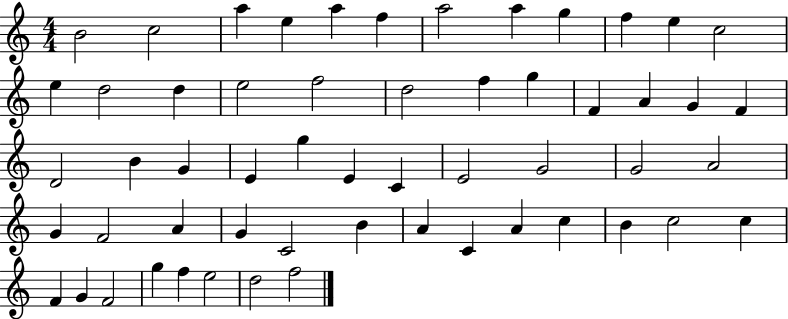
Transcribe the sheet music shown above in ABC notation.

X:1
T:
M:4/4
L:1/8
K:C
B4 c4 | a2 e2 a2 f2 | a4 a2 g2 | f2 e2 c4 |
e2 d4 d2 | e4 f4 | d4 f2 g2 | F2 A2 G2 F2 |
D4 B2 G2 | E2 g2 E2 C2 | E4 G4 | G4 A4 |
G2 F4 A2 | G2 C4 B2 | A2 C2 A2 c2 | B2 c4 c2 |
F2 G2 F4 | g2 f2 e4 | d4 f4 |]